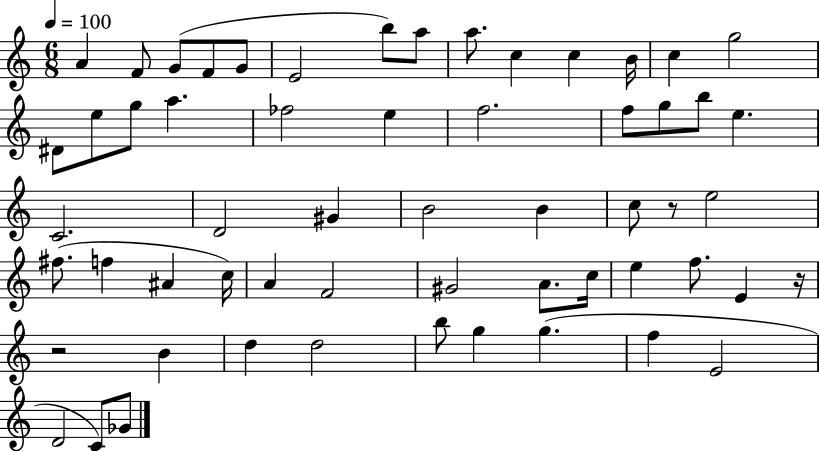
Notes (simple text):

A4/q F4/e G4/e F4/e G4/e E4/h B5/e A5/e A5/e. C5/q C5/q B4/s C5/q G5/h D#4/e E5/e G5/e A5/q. Fb5/h E5/q F5/h. F5/e G5/e B5/e E5/q. C4/h. D4/h G#4/q B4/h B4/q C5/e R/e E5/h F#5/e. F5/q A#4/q C5/s A4/q F4/h G#4/h A4/e. C5/s E5/q F5/e. E4/q R/s R/h B4/q D5/q D5/h B5/e G5/q G5/q. F5/q E4/h D4/h C4/e Gb4/e